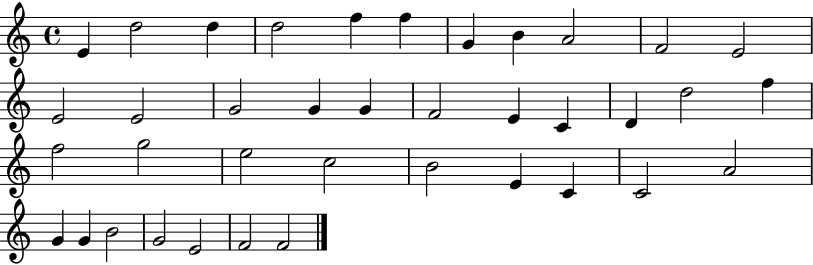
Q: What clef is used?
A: treble